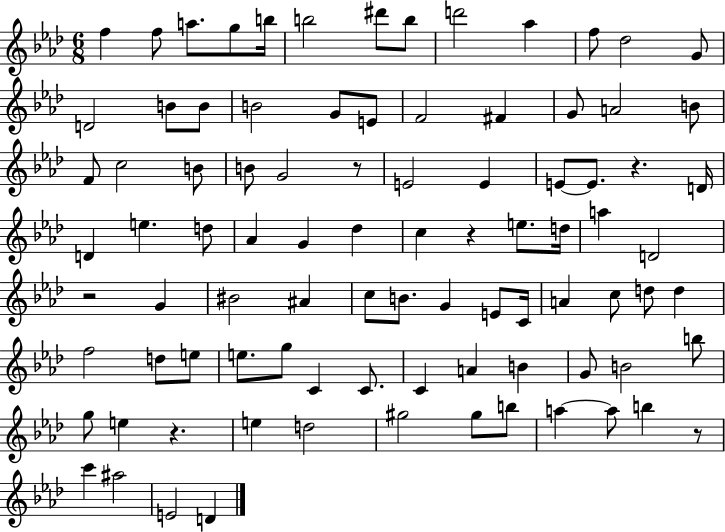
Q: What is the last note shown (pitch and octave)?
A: D4